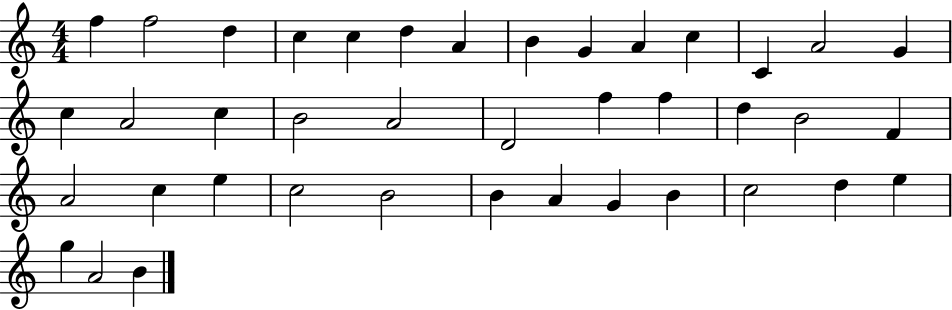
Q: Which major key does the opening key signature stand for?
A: C major